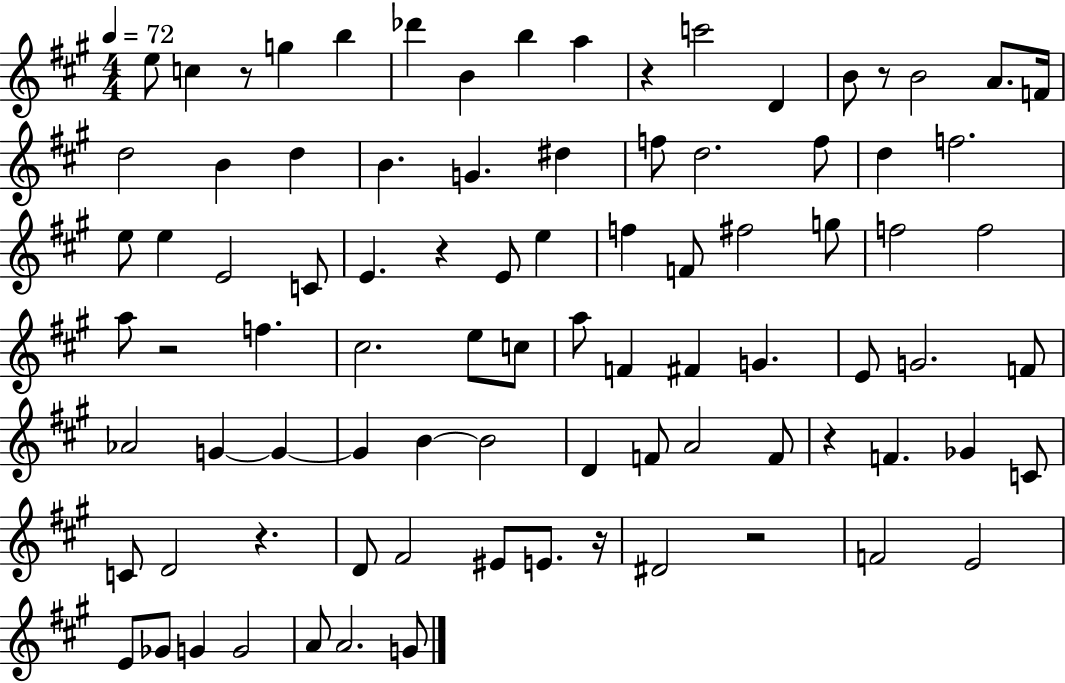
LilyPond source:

{
  \clef treble
  \numericTimeSignature
  \time 4/4
  \key a \major
  \tempo 4 = 72
  e''8 c''4 r8 g''4 b''4 | des'''4 b'4 b''4 a''4 | r4 c'''2 d'4 | b'8 r8 b'2 a'8. f'16 | \break d''2 b'4 d''4 | b'4. g'4. dis''4 | f''8 d''2. f''8 | d''4 f''2. | \break e''8 e''4 e'2 c'8 | e'4. r4 e'8 e''4 | f''4 f'8 fis''2 g''8 | f''2 f''2 | \break a''8 r2 f''4. | cis''2. e''8 c''8 | a''8 f'4 fis'4 g'4. | e'8 g'2. f'8 | \break aes'2 g'4~ g'4~ | g'4 b'4~ b'2 | d'4 f'8 a'2 f'8 | r4 f'4. ges'4 c'8 | \break c'8 d'2 r4. | d'8 fis'2 eis'8 e'8. r16 | dis'2 r2 | f'2 e'2 | \break e'8 ges'8 g'4 g'2 | a'8 a'2. g'8 | \bar "|."
}